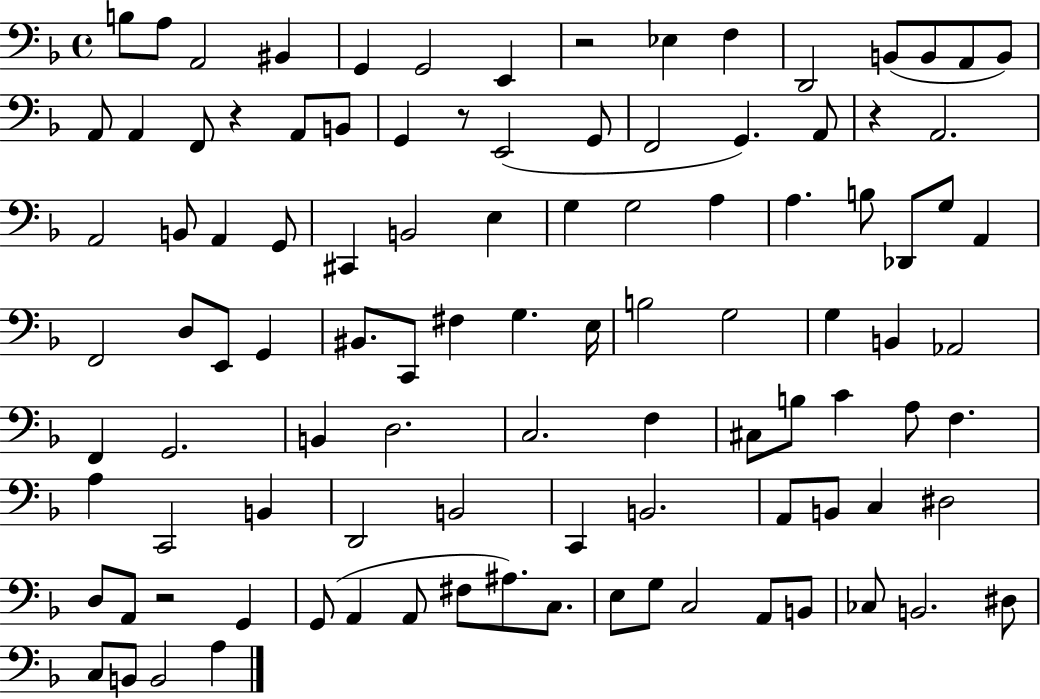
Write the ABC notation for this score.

X:1
T:
M:C
L:1/8
K:F clef=bass
=B, A, A,,4 ^B,,2 | G,,2 G,,4 E,,2 | z4 _E,2 F,2 | D,,4 (=B,, =B,, A,, =B,,) |
A,, A,,2 F,, z2 A,, =B,, | G,,2 z (E,,4 G,, | F,,4 G,,3) A,, | z2 A,,6 |
A,,4 =B,, A,,2 G,, | ^C,,2 =B,,4 E,2 | G,2 G,4 A,2 | A,3 =B, _D,, G, A,,2 |
F,,4 D, E,, G,,2 | ^B,,3/2 C,, ^F,2 G,3 E,/2 | =B,4 G,4 | G,2 =B,,2 _A,,4 |
F,,2 G,,6 | =B,,2 D,6 | C,6 F,2 | ^C, =B, =C2 A, F,3 |
A,2 C,,4 =B,,2 | D,,4 =B,,4 | C,,2 =B,,6 | A,, =B,, C,2 ^D,4 |
D, A,, z4 G,,2 | (G,, A,,2 A,, ^F, ^A,3/2) C,3/2 | E, G, C,4 A,, =B,, | _C, =B,,6 ^D, |
C, =B,, =B,,4 A,2 |]